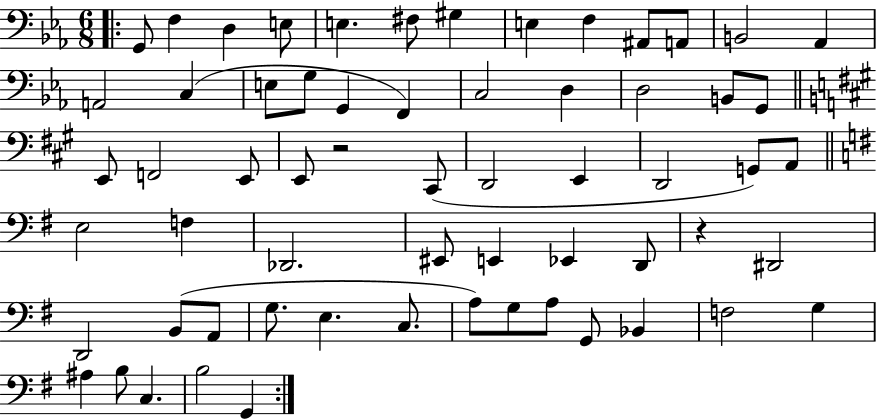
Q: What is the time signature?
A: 6/8